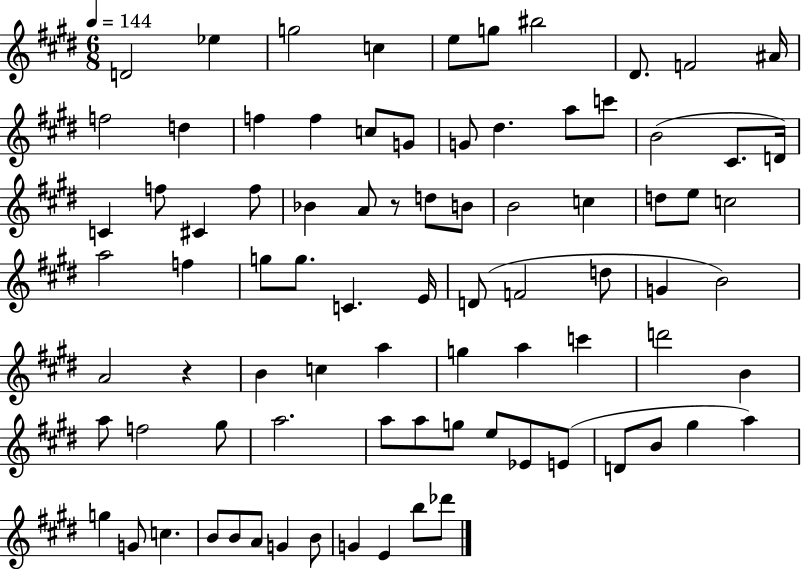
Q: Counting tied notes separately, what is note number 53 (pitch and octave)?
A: A5